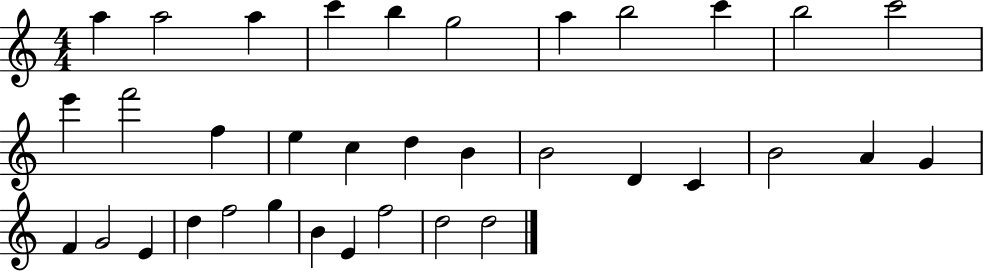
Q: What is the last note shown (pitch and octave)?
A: D5